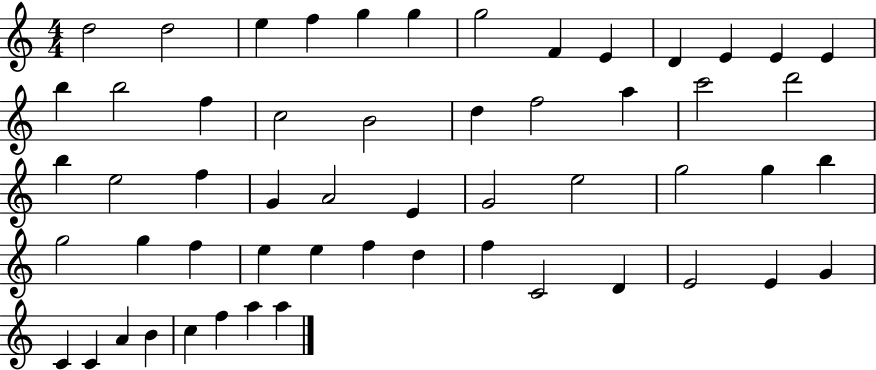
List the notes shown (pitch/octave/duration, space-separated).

D5/h D5/h E5/q F5/q G5/q G5/q G5/h F4/q E4/q D4/q E4/q E4/q E4/q B5/q B5/h F5/q C5/h B4/h D5/q F5/h A5/q C6/h D6/h B5/q E5/h F5/q G4/q A4/h E4/q G4/h E5/h G5/h G5/q B5/q G5/h G5/q F5/q E5/q E5/q F5/q D5/q F5/q C4/h D4/q E4/h E4/q G4/q C4/q C4/q A4/q B4/q C5/q F5/q A5/q A5/q